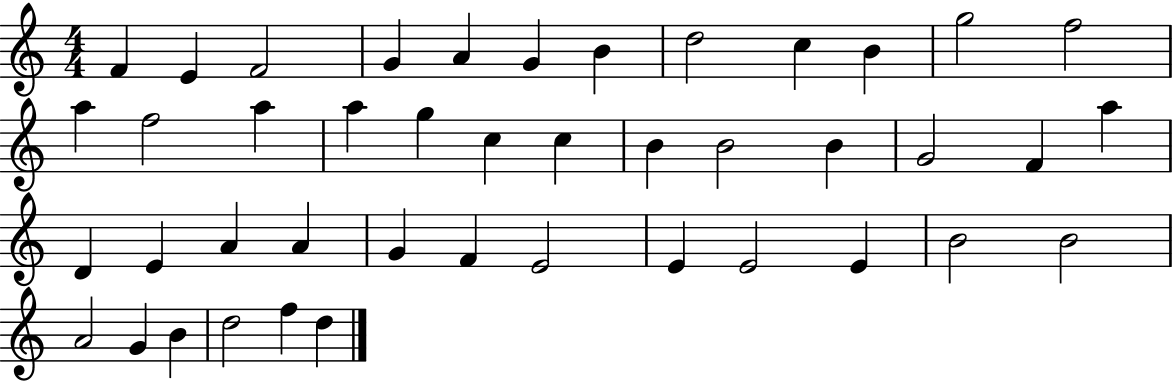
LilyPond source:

{
  \clef treble
  \numericTimeSignature
  \time 4/4
  \key c \major
  f'4 e'4 f'2 | g'4 a'4 g'4 b'4 | d''2 c''4 b'4 | g''2 f''2 | \break a''4 f''2 a''4 | a''4 g''4 c''4 c''4 | b'4 b'2 b'4 | g'2 f'4 a''4 | \break d'4 e'4 a'4 a'4 | g'4 f'4 e'2 | e'4 e'2 e'4 | b'2 b'2 | \break a'2 g'4 b'4 | d''2 f''4 d''4 | \bar "|."
}